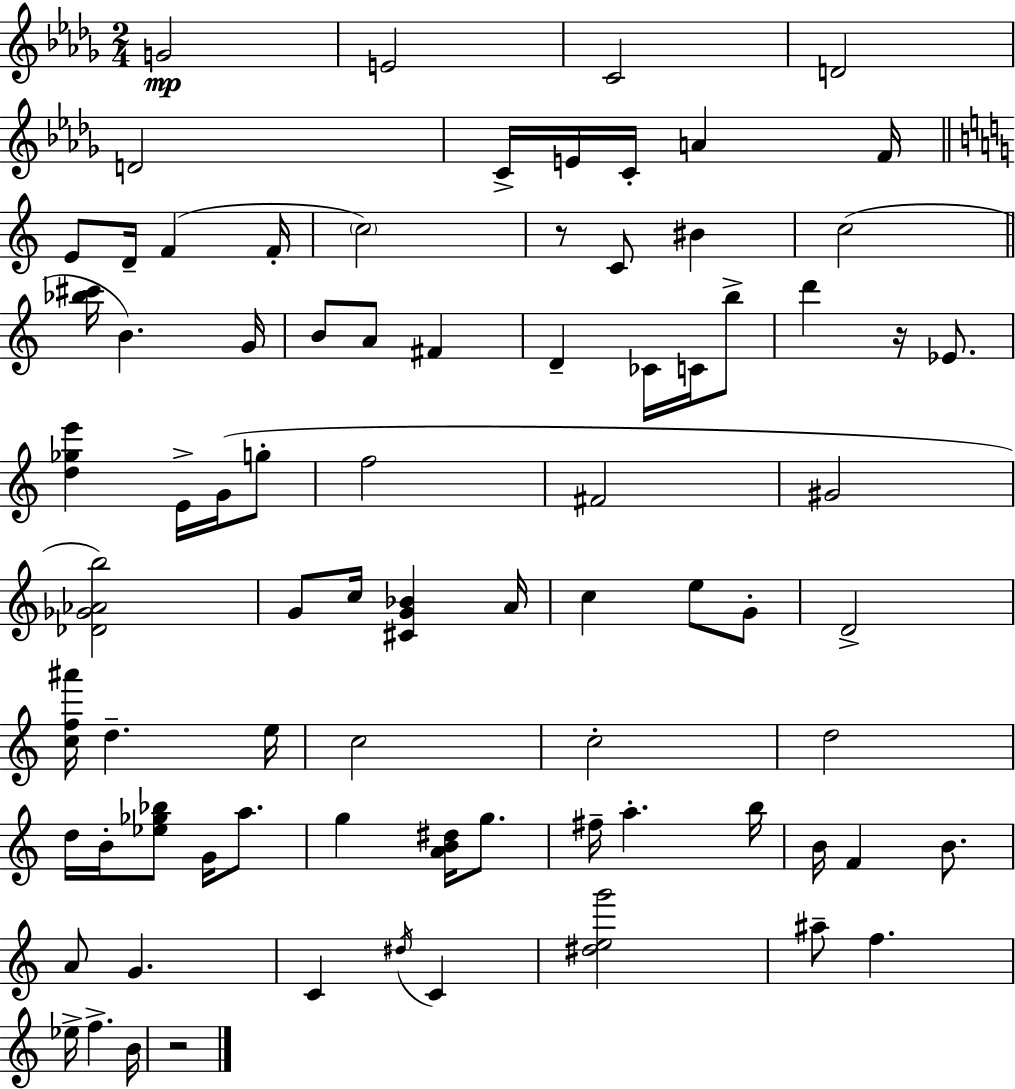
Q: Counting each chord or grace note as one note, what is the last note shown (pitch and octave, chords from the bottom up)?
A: B4